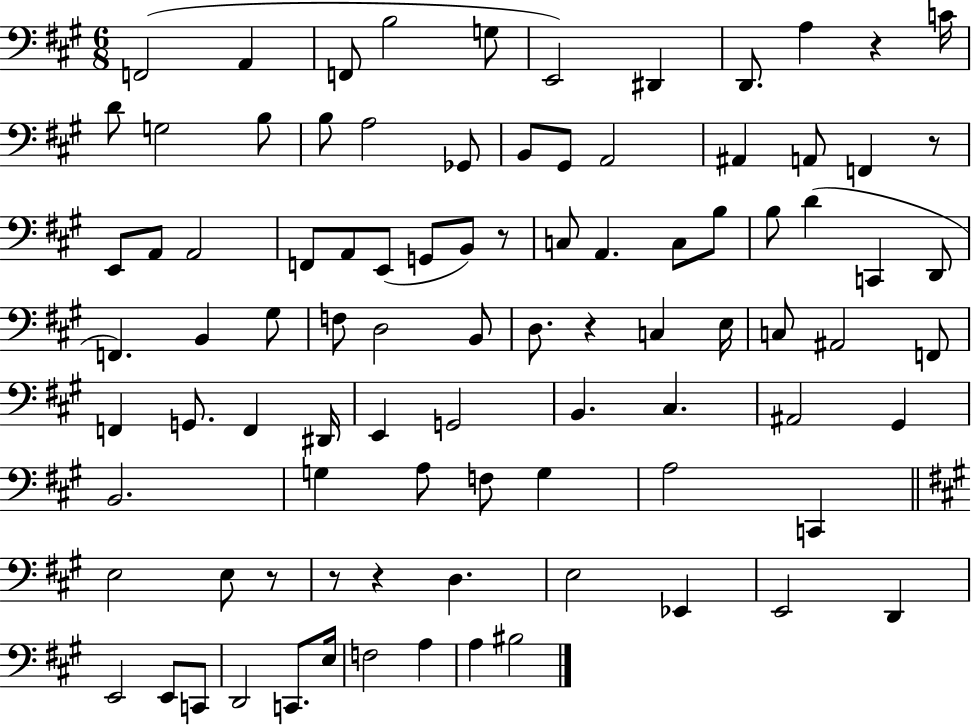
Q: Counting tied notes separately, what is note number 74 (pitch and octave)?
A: D2